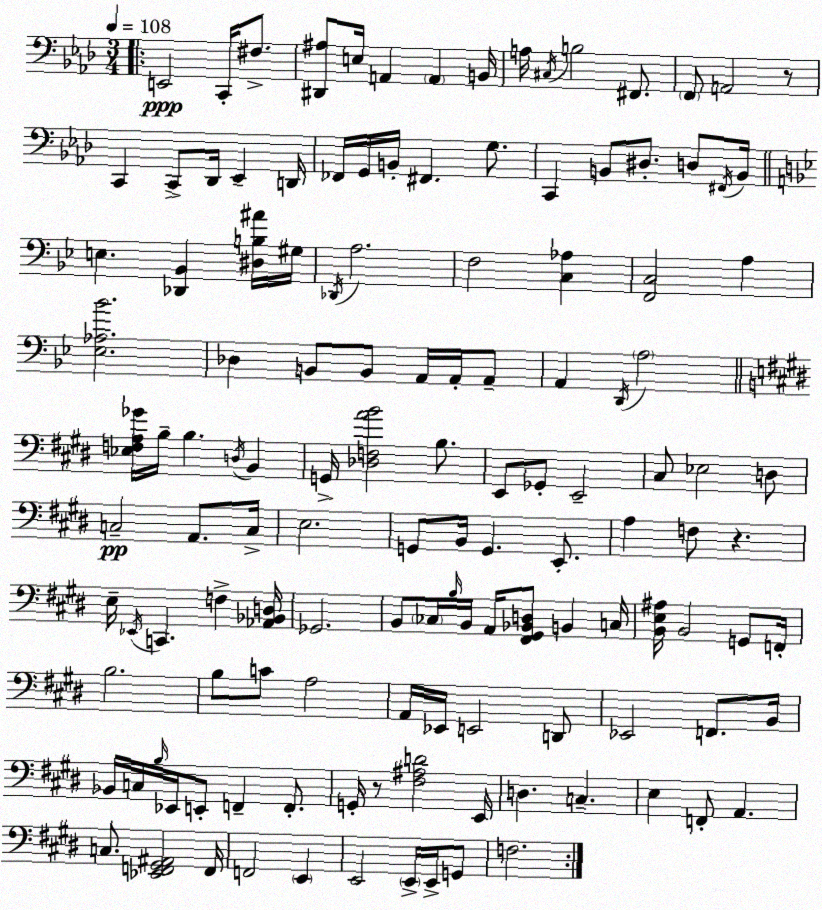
X:1
T:
M:3/4
L:1/8
Q:1/4=108
K:Ab clef=bass
|: !ppp!=E,,4 .C,,/2 !accent!^F,3/2 | [^D,,^A,] =E,/2 =A,,2 =A,,2 =B,,/2 | =A,/2 {/^C,/2} =B,4 ^F,,3/2 | F,, =A,,4 z |
C,,2 !accent!C,, D,,/2 !tenuto!E,,2 =D,,/2 | _F,,/2 G,,/2 .=B,,/2 ^F,,3 G,3/2 | C,,2 =B,, .^D,3/2 =D, {/^F,,/2} =B,,/2 ||
K:Bb clef=bass
=E,3 [_D,,B,,]2 [^D,=B,^A]/2 ^G,/2 | {/_D,,/2} A,6 | F,4 [C,_A,]2 | [F,,C,]4 A,2 |
[E,_A,B]6 | _D,2 =B,, =B,, A,,/2 .A,,/2 !tenuto!A,, | A,,2 {/D,,/2} A,4 ||
K:E clef=bass
[_E,=F,A,_G]/2 !tenuto!B,/2 B,3 {/=D,/2} B,,2 | !accent!=G,,/2 [_D,=F,AB]4 B,3/2 | E,, ._G,, !tenuto!E,,4 | C, _E,4 =D, |
!pp!!tenuto!=C,4 A,,3/2 !accent!=C,/2 | E,6 | =G,, B,,/2 =G,,3 .E,,3/2 | A,2 =F, z3 |
!tenuto!E,/2 {/_E,,/2} =C,,3 !accent!=F,2 [_A,,_B,,=D,]/2 | _G,,6 | B,, _C,/2 {B,/2} B,,/2 A,,/2 [F,,G,,_B,,=D,] =B,,2 =C,/2 | [B,,E,^A,]/2 B,,4 =G,, .=F,,/2 |
B,6 | B, =C A,4 | A,,/2 _E,,/2 =E,,4 =D,, | _E,,4 =F,,3/2 B,,/2 |
_B,,/2 =C,/2 {=B,/2} _E,,/2 .=E,, !tenuto!=F,,2 .=F,,3/2 | .=G,,/2 z [F,^A,=D]4 E,,/2 | =D,3 !tenuto!=C,3 | E,2 .=F,, A,,3 |
=C,3/2 [_E,,=F,,G,,^A,,]4 =F,,/2 | =F,,4 E,,2 | E,,4 !accent!E,,/2 !accent!E,,/2 =G,, | =F,6 :|